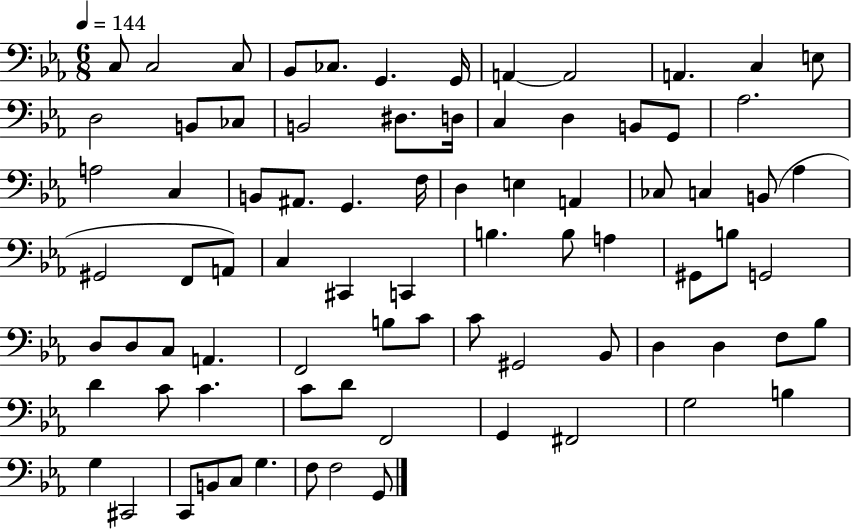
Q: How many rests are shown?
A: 0